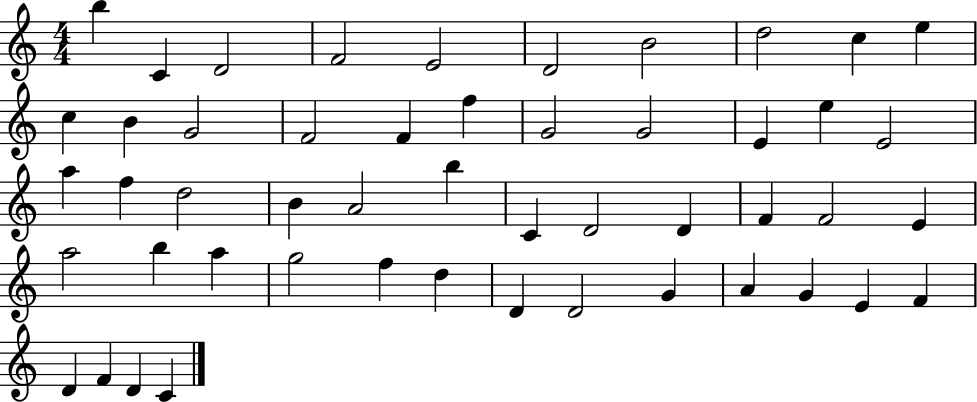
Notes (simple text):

B5/q C4/q D4/h F4/h E4/h D4/h B4/h D5/h C5/q E5/q C5/q B4/q G4/h F4/h F4/q F5/q G4/h G4/h E4/q E5/q E4/h A5/q F5/q D5/h B4/q A4/h B5/q C4/q D4/h D4/q F4/q F4/h E4/q A5/h B5/q A5/q G5/h F5/q D5/q D4/q D4/h G4/q A4/q G4/q E4/q F4/q D4/q F4/q D4/q C4/q